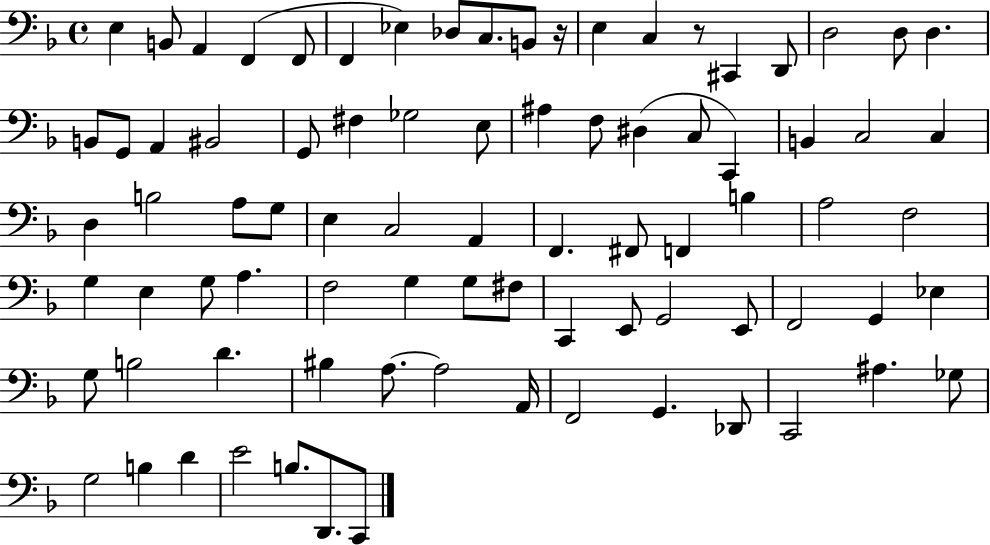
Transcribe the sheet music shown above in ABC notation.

X:1
T:
M:C
L:1/8
K:F clef=bass
E,2 =B,, A,,2 (F,,2 F,, | F,,2 _E,2) _D, C,3/2 =B,, z/2 | E,2 C,2 z ^C,,2 D,, | D,4 D, D,3 |
=B,, G,, A,,2 ^B,,4 | G,, ^F,2 _G,4 E, | ^A,2 F, (^D,2 C, C,,2) | =B,,2 C,4 C,2 |
D,2 =B,4 A, G, | E,2 C,4 A,,2 | F,,3 ^F,, =F,,2 =B,2 | A,4 F,4 |
G,2 E,2 G, A,3 | F,4 G,2 G, ^F, | C,,2 E,, G,,4 E,, | F,,4 G,,2 _E,2 |
G, =B,4 D3 | ^B,2 A,3/2- A,4 A,,/2 | F,,4 G,,3 _D,, | C,,4 ^A,3 _G, |
G,4 =B,2 D2 | E4 =B,3/2 D,,3/2 C,, |]